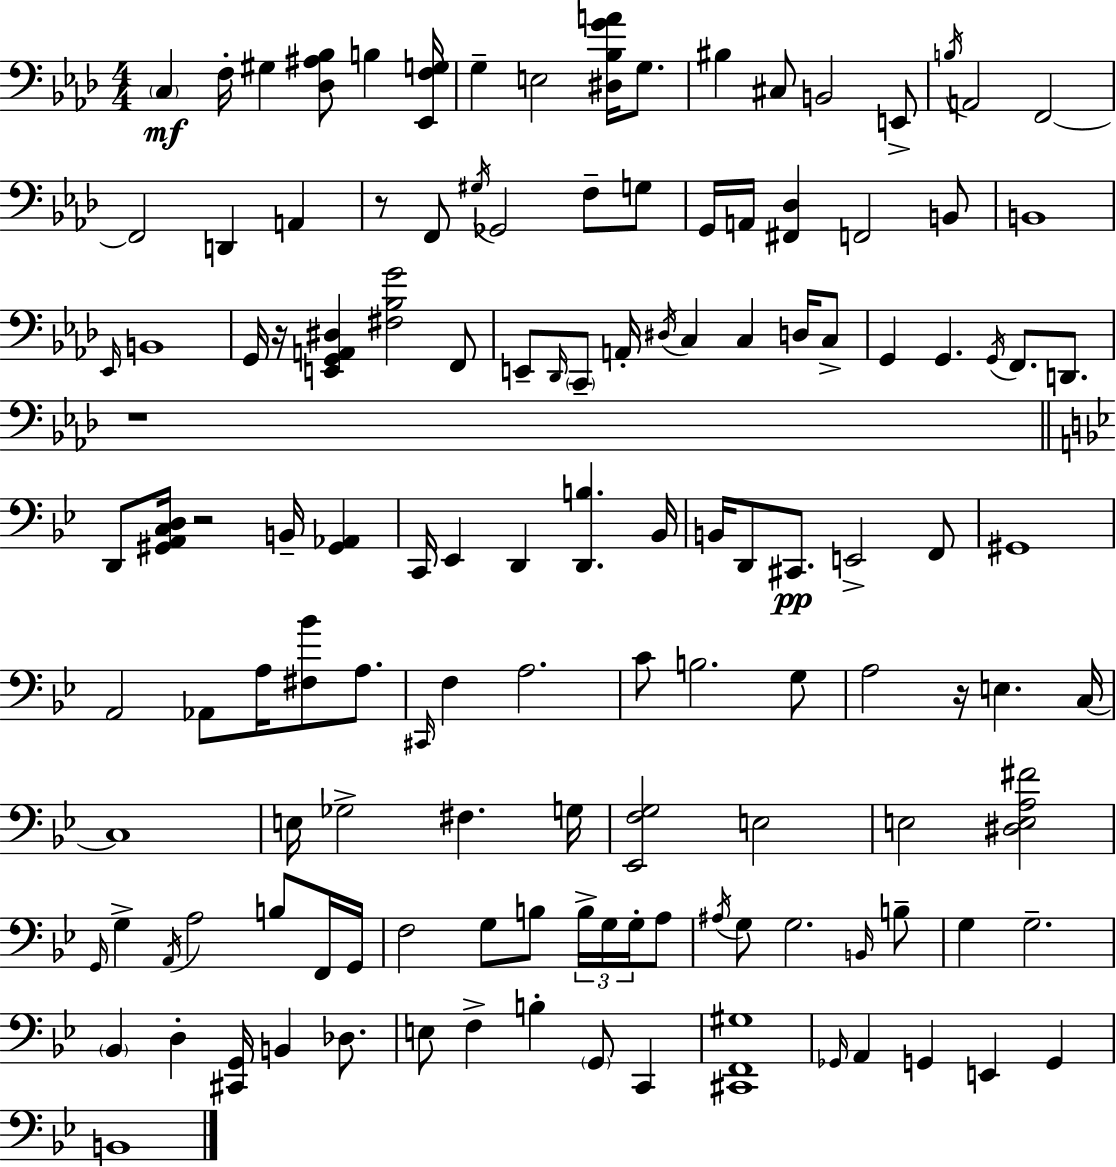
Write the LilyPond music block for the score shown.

{
  \clef bass
  \numericTimeSignature
  \time 4/4
  \key f \minor
  \parenthesize c4\mf f16-. gis4 <des ais bes>8 b4 <ees, f g>16 | g4-- e2 <dis bes g' a'>16 g8. | bis4 cis8 b,2 e,8-> | \acciaccatura { b16 } a,2 f,2~ | \break f,2 d,4 a,4 | r8 f,8 \acciaccatura { gis16 } ges,2 f8-- g8 | g,16 a,16 <fis, des>4 f,2 b,8 | b,1 | \break \grace { ees,16 } b,1 | g,16 r16 <e, g, a, dis>4 <fis bes g'>2 f,8 | e,8-- \grace { des,16 } \parenthesize c,8-- a,16-. \acciaccatura { dis16 } c4 c4 d16 c8-> | g,4 g,4. \acciaccatura { g,16 } f,8. d,8. | \break r1 | \bar "||" \break \key g \minor d,8 <gis, a, c d>16 r2 b,16-- <gis, aes,>4 | c,16 ees,4 d,4 <d, b>4. bes,16 | b,16 d,8 cis,8.\pp e,2-> f,8 | gis,1 | \break a,2 aes,8 a16 <fis bes'>8 a8. | \grace { cis,16 } f4 a2. | c'8 b2. g8 | a2 r16 e4. c16~ | \break c1 | e16 ges2-> fis4. g16 | <ees, f g>2 e2 | e2 <dis e a fis'>2 | \break \grace { g,16 } g4-> \acciaccatura { a,16 } a2 b8 f,16 g,16 | f2 g8 b8 \tuplet 3/2 { b16-> g16 g16-. } a8 | \acciaccatura { ais16 } g8 g2. \grace { b,16 } b8-- | g4 g2.-- | \break \parenthesize bes,4 d4-. <cis, g,>16 b,4 des8. | e8 f4-> b4-. \parenthesize g,8 c,4 | <cis, f, gis>1 | \grace { ges,16 } a,4 g,4 e,4 g,4 | \break b,1 | \bar "|."
}